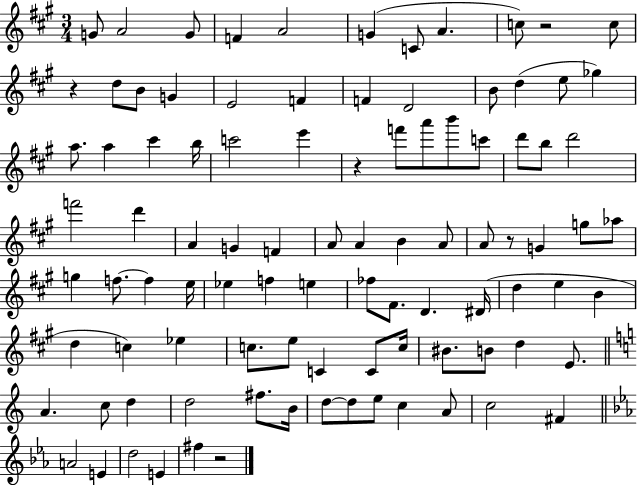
X:1
T:
M:3/4
L:1/8
K:A
=G A4 =G | =F2 A4 | (=G2 =C A3 | =c) z4 =c |
z2 d B =G2 | E4 =F2 | =F2 D4 | B (d2 e _g2) |
a3/2 a2 c'2 b/2 | =c'4 e'2 | z2 =f' a' b' =c' | d' b d'4 |
=f'4 d'2 | A2 =G2 =F2 | A A2 B2 A | A z =G2 =g _a |
=g2 =f3/2- =f2 e/2 | _e2 =f2 =e2 | _f ^F3/2 D3 (^D/2 | d2 e2 B2 |
d2 =c2) _e2 | =c3/2 e =C2 =C =c/2 | ^B3/2 =B d2 E3/2 ||
K:Am
A3 c d2 | d4 ^f3/2 B/2 | d- d e c2 A | c4 ^F2 ||
K:Cm
=A4 =E2 | d4 =E2 | ^f2 z4 |]